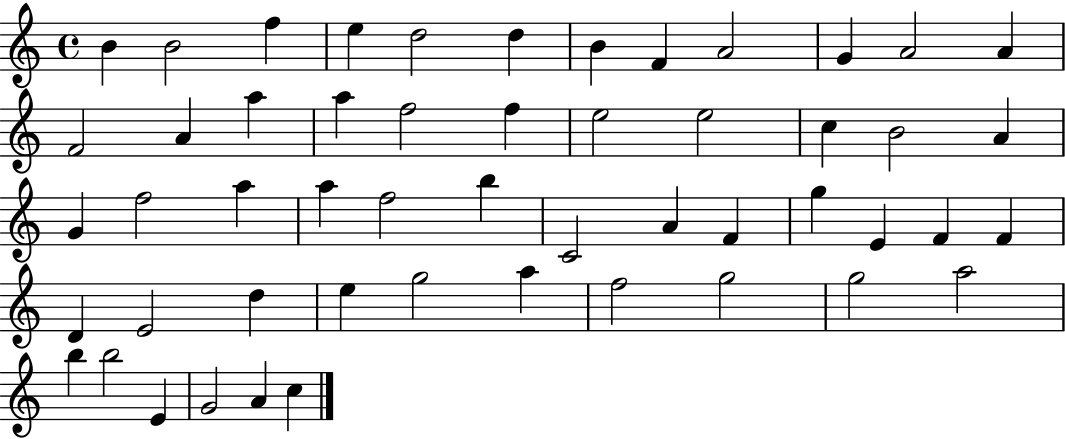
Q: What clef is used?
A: treble